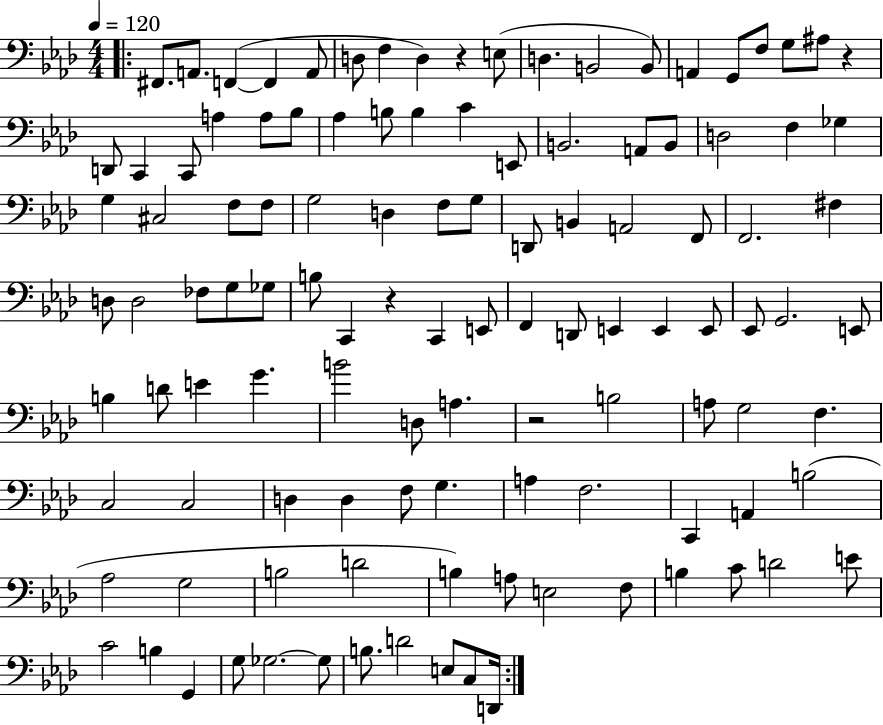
{
  \clef bass
  \numericTimeSignature
  \time 4/4
  \key aes \major
  \tempo 4 = 120
  \repeat volta 2 { \bar ".|:" fis,8. a,8. f,4~( f,4 a,8 | d8 f4 d4) r4 e8( | d4. b,2 b,8) | a,4 g,8 f8 g8 ais8 r4 | \break d,8 c,4 c,8 a4 a8 bes8 | aes4 b8 b4 c'4 e,8 | b,2. a,8 b,8 | d2 f4 ges4 | \break g4 cis2 f8 f8 | g2 d4 f8 g8 | d,8 b,4 a,2 f,8 | f,2. fis4 | \break d8 d2 fes8 g8 ges8 | b8 c,4 r4 c,4 e,8 | f,4 d,8 e,4 e,4 e,8 | ees,8 g,2. e,8 | \break b4 d'8 e'4 g'4. | b'2 d8 a4. | r2 b2 | a8 g2 f4. | \break c2 c2 | d4 d4 f8 g4. | a4 f2. | c,4 a,4 b2( | \break aes2 g2 | b2 d'2 | b4) a8 e2 f8 | b4 c'8 d'2 e'8 | \break c'2 b4 g,4 | g8 ges2.~ ges8 | b8. d'2 e8 c8 d,16 | }
}